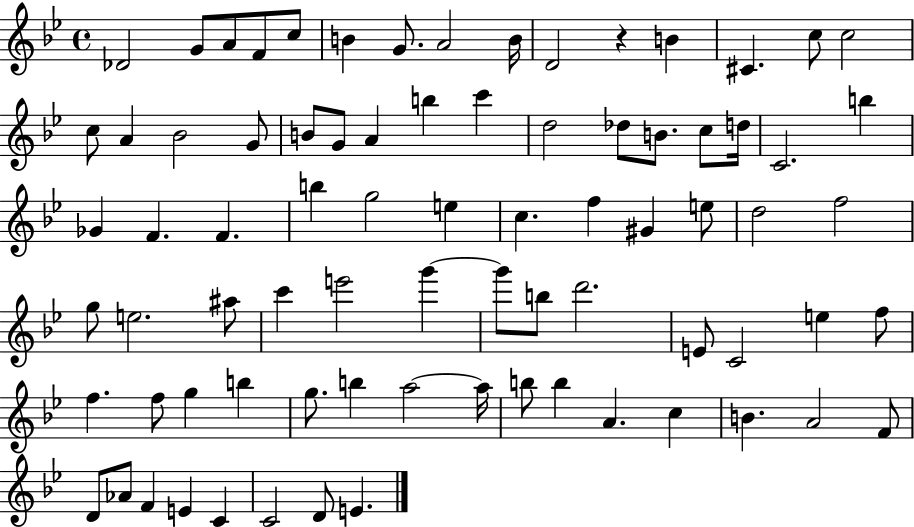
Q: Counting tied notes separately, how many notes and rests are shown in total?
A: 79